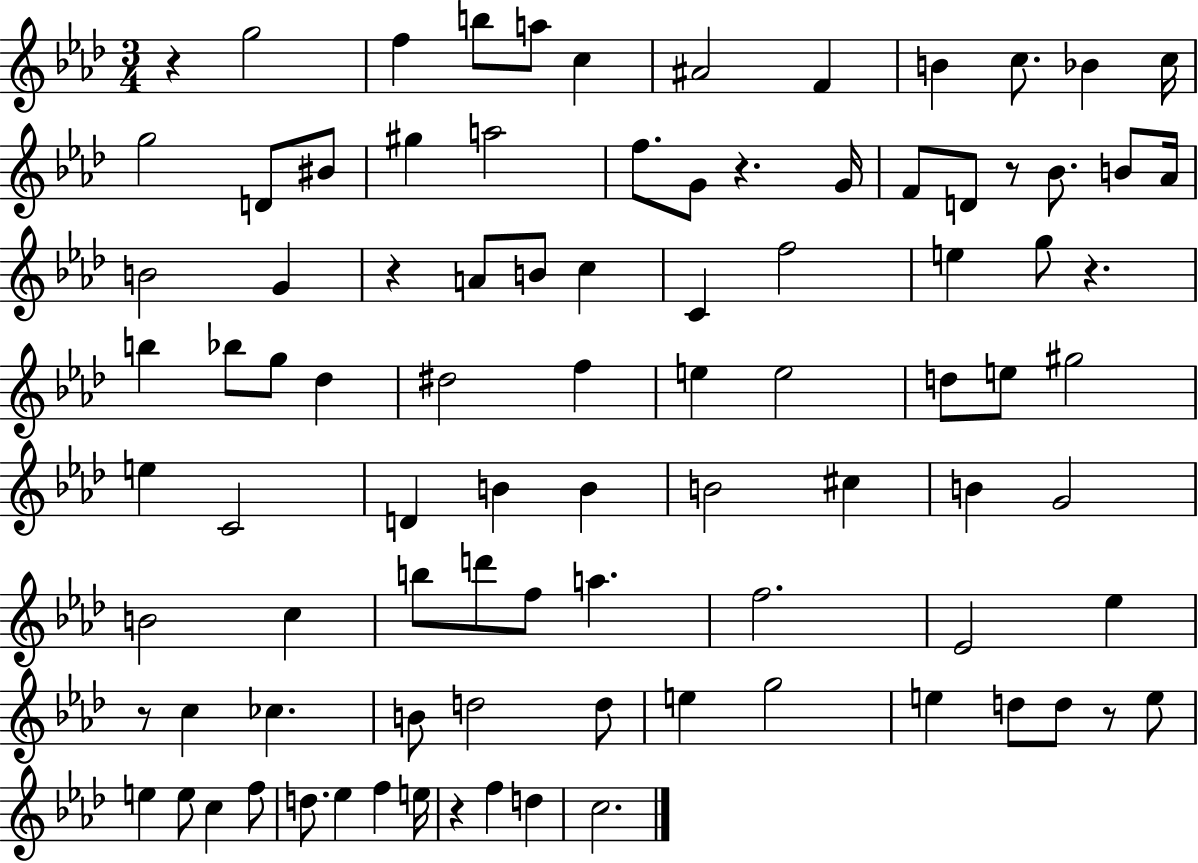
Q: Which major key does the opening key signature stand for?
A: Ab major